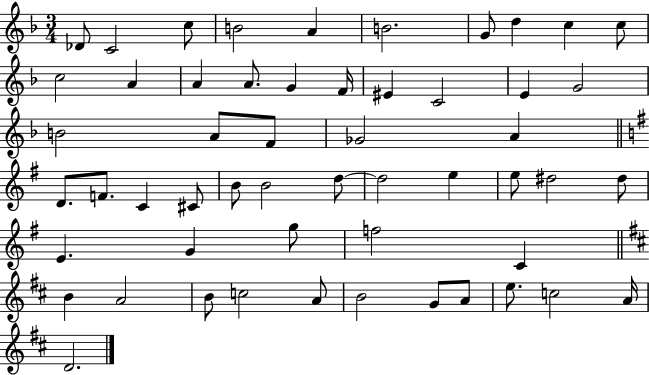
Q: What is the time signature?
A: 3/4